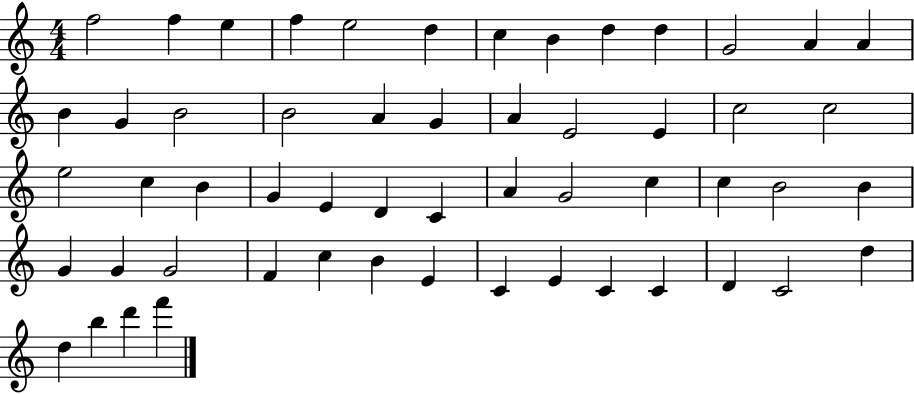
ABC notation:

X:1
T:
M:4/4
L:1/8
K:C
f4 f2 e2 | f2 e4 d2 | c2 B2 d2 d2 | G4 A2 A2 |
B2 G2 B4 | B4 A2 G2 | A2 E4 E2 | c4 c4 |
e4 c2 B2 | G2 E2 D2 C2 | A2 G4 c2 | c2 B4 B2 |
G2 G2 G4 | F2 c2 B2 E2 | C2 E2 C2 C2 | D2 C4 d2 |
d2 b2 d'2 f'2 |]